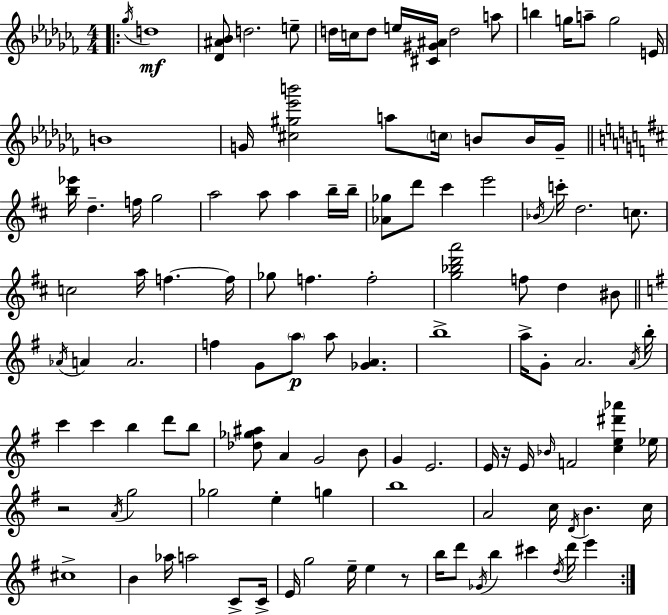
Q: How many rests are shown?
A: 3